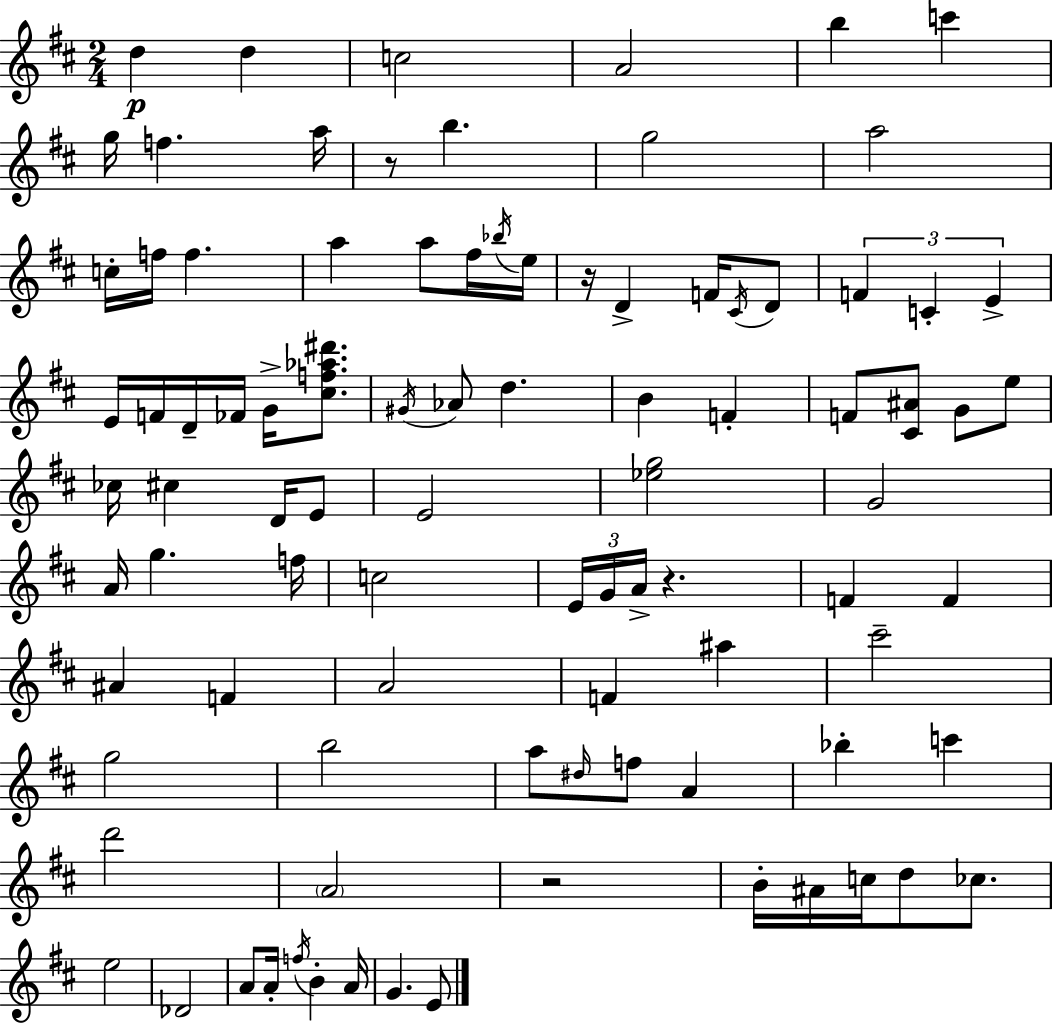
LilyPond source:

{
  \clef treble
  \numericTimeSignature
  \time 2/4
  \key d \major
  d''4\p d''4 | c''2 | a'2 | b''4 c'''4 | \break g''16 f''4. a''16 | r8 b''4. | g''2 | a''2 | \break c''16-. f''16 f''4. | a''4 a''8 fis''16 \acciaccatura { bes''16 } e''16 | r16 d'4-> f'16 \acciaccatura { cis'16 } d'8 | \tuplet 3/2 { f'4 c'4-. e'4-> } | \break e'16 f'16 d'16-- fes'16 g'16-> <cis'' f'' aes'' dis'''>8. | \acciaccatura { gis'16 } aes'8 d''4. | b'4 f'4-. | f'8 <cis' ais'>8 g'8 e''8 | \break ces''16 cis''4 d'16 e'8 | e'2 | <ees'' g''>2 | g'2 | \break a'16 g''4. f''16 | c''2 | \tuplet 3/2 { e'16 g'16 a'16-> } r4. | f'4 f'4 | \break ais'4 f'4 | a'2 | f'4 ais''4 | cis'''2-- | \break g''2 | b''2 | a''8 \grace { dis''16 } f''8 a'4 | bes''4-. c'''4 | \break d'''2 | \parenthesize a'2 | r2 | b'16-. ais'16 c''16 d''8 ces''8. | \break e''2 | des'2 | a'8 a'16-. \acciaccatura { f''16 } b'4-. a'16 | g'4. e'8 | \break \bar "|."
}